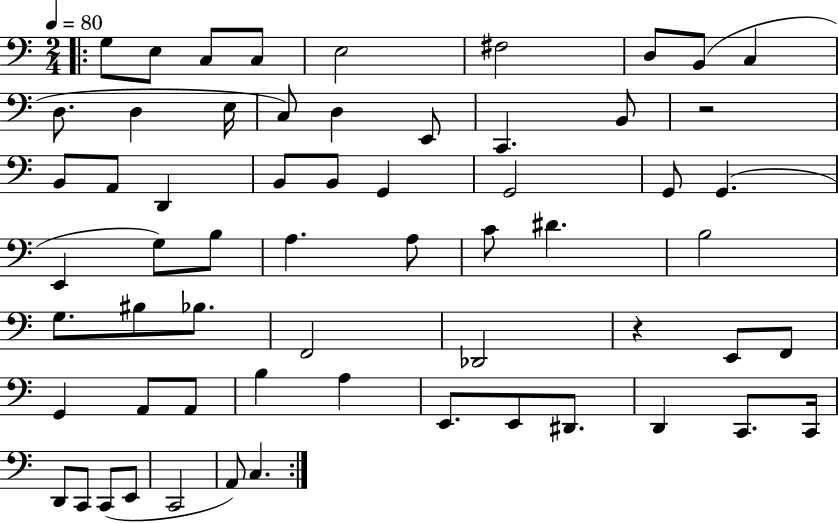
G3/e E3/e C3/e C3/e E3/h F#3/h D3/e B2/e C3/q D3/e. D3/q E3/s C3/e D3/q E2/e C2/q. B2/e R/h B2/e A2/e D2/q B2/e B2/e G2/q G2/h G2/e G2/q. E2/q G3/e B3/e A3/q. A3/e C4/e D#4/q. B3/h G3/e. B#3/e Bb3/e. F2/h Db2/h R/q E2/e F2/e G2/q A2/e A2/e B3/q A3/q E2/e. E2/e D#2/e. D2/q C2/e. C2/s D2/e C2/e C2/e E2/e C2/h A2/e C3/q.